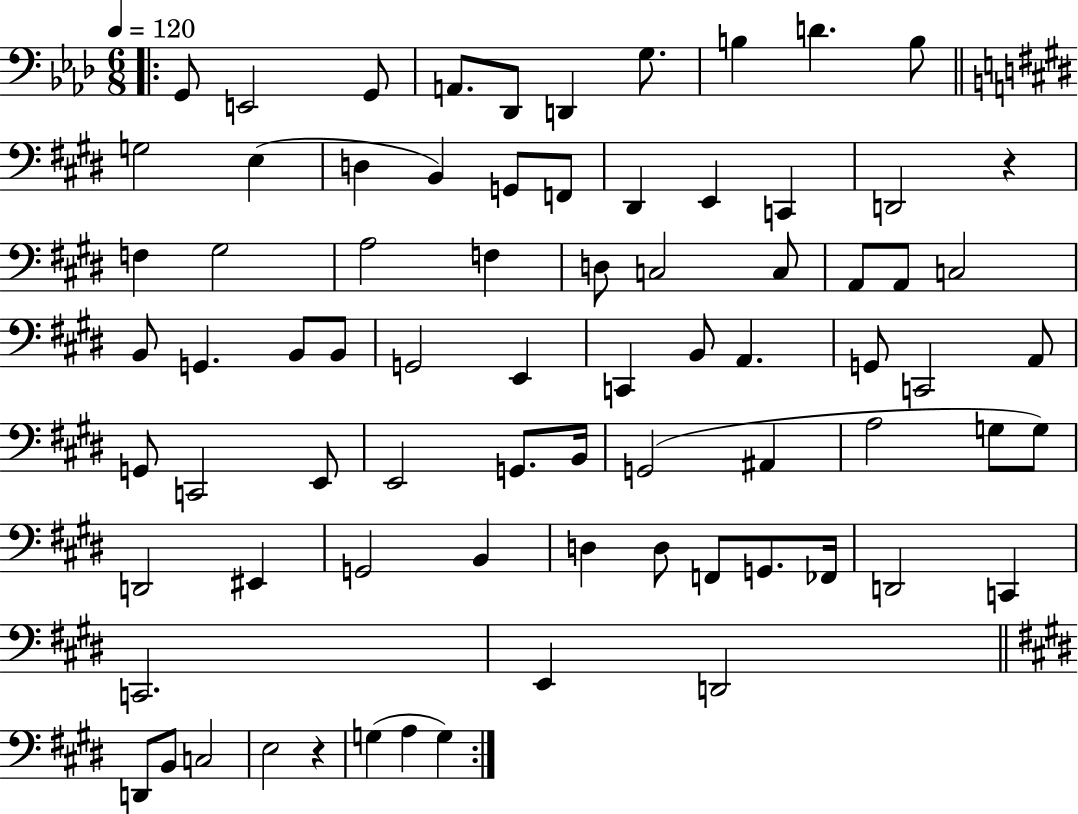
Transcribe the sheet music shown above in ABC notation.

X:1
T:
M:6/8
L:1/8
Q:1/4=120
K:Ab clef=bass
|: G,, =E,,4 G,, | =A,,3/2 D,, =D,,2 G,3/2 | =B,2 =D3 =B, ||
K:E clef=bass
=G,4 (E,2 | =D,2 B,,2) =G,, =F,, | D,,2 E,,2 =C,,2 | =D,,4 z2 |
=F,2 G,4 | A,4 =F,2 | =D, =C,4 =C, | A,, A,, =C,4 |
B,, =G,,3 B,, B,, | =G,,4 E,,2 | =C,,2 B,, A,,3 | =G,, =C,,4 A,, |
=G,, =C,,4 E,, | E,,4 =G,,3/2 B,,/2 | (=G,,4 ^A,,2 | A,4 =G, =G,) |
=D,,4 ^E,,2 | =G,,4 B,,2 | =D,2 =D, =F,, =G,,3/2 _F,,/2 | =D,,4 =C,,2 |
=C,,6 | E,,2 =D,,4 ||
K:E clef=bass
=D,, B,, =C,4 | E,4 z2 | (=G,2 A,2 =G,2) :|